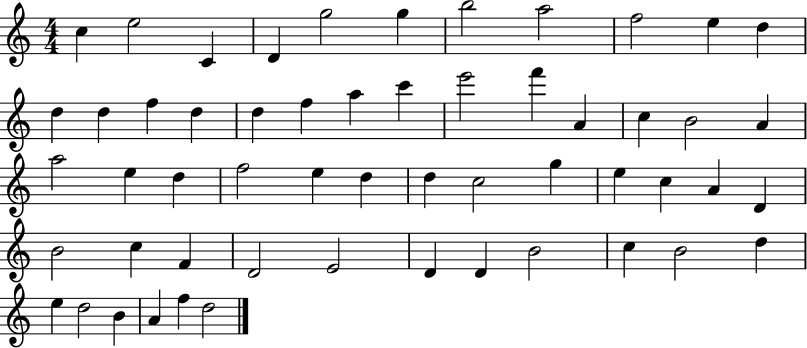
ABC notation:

X:1
T:
M:4/4
L:1/8
K:C
c2 e4 C2 | D2 g4 g2 | b4 a4 | f4 e2 d2 |
d2 d2 f2 d2 | d2 f2 a2 c'2 | e'4 f'2 A2 | c2 B4 A2 |
a4 e2 d2 | f4 e2 d2 | d2 c4 g2 | e2 c2 A2 D2 |
B4 c2 F2 | D4 E4 | D2 D2 B4 | c2 B4 d2 |
e2 d4 B2 | A2 f2 d4 |]